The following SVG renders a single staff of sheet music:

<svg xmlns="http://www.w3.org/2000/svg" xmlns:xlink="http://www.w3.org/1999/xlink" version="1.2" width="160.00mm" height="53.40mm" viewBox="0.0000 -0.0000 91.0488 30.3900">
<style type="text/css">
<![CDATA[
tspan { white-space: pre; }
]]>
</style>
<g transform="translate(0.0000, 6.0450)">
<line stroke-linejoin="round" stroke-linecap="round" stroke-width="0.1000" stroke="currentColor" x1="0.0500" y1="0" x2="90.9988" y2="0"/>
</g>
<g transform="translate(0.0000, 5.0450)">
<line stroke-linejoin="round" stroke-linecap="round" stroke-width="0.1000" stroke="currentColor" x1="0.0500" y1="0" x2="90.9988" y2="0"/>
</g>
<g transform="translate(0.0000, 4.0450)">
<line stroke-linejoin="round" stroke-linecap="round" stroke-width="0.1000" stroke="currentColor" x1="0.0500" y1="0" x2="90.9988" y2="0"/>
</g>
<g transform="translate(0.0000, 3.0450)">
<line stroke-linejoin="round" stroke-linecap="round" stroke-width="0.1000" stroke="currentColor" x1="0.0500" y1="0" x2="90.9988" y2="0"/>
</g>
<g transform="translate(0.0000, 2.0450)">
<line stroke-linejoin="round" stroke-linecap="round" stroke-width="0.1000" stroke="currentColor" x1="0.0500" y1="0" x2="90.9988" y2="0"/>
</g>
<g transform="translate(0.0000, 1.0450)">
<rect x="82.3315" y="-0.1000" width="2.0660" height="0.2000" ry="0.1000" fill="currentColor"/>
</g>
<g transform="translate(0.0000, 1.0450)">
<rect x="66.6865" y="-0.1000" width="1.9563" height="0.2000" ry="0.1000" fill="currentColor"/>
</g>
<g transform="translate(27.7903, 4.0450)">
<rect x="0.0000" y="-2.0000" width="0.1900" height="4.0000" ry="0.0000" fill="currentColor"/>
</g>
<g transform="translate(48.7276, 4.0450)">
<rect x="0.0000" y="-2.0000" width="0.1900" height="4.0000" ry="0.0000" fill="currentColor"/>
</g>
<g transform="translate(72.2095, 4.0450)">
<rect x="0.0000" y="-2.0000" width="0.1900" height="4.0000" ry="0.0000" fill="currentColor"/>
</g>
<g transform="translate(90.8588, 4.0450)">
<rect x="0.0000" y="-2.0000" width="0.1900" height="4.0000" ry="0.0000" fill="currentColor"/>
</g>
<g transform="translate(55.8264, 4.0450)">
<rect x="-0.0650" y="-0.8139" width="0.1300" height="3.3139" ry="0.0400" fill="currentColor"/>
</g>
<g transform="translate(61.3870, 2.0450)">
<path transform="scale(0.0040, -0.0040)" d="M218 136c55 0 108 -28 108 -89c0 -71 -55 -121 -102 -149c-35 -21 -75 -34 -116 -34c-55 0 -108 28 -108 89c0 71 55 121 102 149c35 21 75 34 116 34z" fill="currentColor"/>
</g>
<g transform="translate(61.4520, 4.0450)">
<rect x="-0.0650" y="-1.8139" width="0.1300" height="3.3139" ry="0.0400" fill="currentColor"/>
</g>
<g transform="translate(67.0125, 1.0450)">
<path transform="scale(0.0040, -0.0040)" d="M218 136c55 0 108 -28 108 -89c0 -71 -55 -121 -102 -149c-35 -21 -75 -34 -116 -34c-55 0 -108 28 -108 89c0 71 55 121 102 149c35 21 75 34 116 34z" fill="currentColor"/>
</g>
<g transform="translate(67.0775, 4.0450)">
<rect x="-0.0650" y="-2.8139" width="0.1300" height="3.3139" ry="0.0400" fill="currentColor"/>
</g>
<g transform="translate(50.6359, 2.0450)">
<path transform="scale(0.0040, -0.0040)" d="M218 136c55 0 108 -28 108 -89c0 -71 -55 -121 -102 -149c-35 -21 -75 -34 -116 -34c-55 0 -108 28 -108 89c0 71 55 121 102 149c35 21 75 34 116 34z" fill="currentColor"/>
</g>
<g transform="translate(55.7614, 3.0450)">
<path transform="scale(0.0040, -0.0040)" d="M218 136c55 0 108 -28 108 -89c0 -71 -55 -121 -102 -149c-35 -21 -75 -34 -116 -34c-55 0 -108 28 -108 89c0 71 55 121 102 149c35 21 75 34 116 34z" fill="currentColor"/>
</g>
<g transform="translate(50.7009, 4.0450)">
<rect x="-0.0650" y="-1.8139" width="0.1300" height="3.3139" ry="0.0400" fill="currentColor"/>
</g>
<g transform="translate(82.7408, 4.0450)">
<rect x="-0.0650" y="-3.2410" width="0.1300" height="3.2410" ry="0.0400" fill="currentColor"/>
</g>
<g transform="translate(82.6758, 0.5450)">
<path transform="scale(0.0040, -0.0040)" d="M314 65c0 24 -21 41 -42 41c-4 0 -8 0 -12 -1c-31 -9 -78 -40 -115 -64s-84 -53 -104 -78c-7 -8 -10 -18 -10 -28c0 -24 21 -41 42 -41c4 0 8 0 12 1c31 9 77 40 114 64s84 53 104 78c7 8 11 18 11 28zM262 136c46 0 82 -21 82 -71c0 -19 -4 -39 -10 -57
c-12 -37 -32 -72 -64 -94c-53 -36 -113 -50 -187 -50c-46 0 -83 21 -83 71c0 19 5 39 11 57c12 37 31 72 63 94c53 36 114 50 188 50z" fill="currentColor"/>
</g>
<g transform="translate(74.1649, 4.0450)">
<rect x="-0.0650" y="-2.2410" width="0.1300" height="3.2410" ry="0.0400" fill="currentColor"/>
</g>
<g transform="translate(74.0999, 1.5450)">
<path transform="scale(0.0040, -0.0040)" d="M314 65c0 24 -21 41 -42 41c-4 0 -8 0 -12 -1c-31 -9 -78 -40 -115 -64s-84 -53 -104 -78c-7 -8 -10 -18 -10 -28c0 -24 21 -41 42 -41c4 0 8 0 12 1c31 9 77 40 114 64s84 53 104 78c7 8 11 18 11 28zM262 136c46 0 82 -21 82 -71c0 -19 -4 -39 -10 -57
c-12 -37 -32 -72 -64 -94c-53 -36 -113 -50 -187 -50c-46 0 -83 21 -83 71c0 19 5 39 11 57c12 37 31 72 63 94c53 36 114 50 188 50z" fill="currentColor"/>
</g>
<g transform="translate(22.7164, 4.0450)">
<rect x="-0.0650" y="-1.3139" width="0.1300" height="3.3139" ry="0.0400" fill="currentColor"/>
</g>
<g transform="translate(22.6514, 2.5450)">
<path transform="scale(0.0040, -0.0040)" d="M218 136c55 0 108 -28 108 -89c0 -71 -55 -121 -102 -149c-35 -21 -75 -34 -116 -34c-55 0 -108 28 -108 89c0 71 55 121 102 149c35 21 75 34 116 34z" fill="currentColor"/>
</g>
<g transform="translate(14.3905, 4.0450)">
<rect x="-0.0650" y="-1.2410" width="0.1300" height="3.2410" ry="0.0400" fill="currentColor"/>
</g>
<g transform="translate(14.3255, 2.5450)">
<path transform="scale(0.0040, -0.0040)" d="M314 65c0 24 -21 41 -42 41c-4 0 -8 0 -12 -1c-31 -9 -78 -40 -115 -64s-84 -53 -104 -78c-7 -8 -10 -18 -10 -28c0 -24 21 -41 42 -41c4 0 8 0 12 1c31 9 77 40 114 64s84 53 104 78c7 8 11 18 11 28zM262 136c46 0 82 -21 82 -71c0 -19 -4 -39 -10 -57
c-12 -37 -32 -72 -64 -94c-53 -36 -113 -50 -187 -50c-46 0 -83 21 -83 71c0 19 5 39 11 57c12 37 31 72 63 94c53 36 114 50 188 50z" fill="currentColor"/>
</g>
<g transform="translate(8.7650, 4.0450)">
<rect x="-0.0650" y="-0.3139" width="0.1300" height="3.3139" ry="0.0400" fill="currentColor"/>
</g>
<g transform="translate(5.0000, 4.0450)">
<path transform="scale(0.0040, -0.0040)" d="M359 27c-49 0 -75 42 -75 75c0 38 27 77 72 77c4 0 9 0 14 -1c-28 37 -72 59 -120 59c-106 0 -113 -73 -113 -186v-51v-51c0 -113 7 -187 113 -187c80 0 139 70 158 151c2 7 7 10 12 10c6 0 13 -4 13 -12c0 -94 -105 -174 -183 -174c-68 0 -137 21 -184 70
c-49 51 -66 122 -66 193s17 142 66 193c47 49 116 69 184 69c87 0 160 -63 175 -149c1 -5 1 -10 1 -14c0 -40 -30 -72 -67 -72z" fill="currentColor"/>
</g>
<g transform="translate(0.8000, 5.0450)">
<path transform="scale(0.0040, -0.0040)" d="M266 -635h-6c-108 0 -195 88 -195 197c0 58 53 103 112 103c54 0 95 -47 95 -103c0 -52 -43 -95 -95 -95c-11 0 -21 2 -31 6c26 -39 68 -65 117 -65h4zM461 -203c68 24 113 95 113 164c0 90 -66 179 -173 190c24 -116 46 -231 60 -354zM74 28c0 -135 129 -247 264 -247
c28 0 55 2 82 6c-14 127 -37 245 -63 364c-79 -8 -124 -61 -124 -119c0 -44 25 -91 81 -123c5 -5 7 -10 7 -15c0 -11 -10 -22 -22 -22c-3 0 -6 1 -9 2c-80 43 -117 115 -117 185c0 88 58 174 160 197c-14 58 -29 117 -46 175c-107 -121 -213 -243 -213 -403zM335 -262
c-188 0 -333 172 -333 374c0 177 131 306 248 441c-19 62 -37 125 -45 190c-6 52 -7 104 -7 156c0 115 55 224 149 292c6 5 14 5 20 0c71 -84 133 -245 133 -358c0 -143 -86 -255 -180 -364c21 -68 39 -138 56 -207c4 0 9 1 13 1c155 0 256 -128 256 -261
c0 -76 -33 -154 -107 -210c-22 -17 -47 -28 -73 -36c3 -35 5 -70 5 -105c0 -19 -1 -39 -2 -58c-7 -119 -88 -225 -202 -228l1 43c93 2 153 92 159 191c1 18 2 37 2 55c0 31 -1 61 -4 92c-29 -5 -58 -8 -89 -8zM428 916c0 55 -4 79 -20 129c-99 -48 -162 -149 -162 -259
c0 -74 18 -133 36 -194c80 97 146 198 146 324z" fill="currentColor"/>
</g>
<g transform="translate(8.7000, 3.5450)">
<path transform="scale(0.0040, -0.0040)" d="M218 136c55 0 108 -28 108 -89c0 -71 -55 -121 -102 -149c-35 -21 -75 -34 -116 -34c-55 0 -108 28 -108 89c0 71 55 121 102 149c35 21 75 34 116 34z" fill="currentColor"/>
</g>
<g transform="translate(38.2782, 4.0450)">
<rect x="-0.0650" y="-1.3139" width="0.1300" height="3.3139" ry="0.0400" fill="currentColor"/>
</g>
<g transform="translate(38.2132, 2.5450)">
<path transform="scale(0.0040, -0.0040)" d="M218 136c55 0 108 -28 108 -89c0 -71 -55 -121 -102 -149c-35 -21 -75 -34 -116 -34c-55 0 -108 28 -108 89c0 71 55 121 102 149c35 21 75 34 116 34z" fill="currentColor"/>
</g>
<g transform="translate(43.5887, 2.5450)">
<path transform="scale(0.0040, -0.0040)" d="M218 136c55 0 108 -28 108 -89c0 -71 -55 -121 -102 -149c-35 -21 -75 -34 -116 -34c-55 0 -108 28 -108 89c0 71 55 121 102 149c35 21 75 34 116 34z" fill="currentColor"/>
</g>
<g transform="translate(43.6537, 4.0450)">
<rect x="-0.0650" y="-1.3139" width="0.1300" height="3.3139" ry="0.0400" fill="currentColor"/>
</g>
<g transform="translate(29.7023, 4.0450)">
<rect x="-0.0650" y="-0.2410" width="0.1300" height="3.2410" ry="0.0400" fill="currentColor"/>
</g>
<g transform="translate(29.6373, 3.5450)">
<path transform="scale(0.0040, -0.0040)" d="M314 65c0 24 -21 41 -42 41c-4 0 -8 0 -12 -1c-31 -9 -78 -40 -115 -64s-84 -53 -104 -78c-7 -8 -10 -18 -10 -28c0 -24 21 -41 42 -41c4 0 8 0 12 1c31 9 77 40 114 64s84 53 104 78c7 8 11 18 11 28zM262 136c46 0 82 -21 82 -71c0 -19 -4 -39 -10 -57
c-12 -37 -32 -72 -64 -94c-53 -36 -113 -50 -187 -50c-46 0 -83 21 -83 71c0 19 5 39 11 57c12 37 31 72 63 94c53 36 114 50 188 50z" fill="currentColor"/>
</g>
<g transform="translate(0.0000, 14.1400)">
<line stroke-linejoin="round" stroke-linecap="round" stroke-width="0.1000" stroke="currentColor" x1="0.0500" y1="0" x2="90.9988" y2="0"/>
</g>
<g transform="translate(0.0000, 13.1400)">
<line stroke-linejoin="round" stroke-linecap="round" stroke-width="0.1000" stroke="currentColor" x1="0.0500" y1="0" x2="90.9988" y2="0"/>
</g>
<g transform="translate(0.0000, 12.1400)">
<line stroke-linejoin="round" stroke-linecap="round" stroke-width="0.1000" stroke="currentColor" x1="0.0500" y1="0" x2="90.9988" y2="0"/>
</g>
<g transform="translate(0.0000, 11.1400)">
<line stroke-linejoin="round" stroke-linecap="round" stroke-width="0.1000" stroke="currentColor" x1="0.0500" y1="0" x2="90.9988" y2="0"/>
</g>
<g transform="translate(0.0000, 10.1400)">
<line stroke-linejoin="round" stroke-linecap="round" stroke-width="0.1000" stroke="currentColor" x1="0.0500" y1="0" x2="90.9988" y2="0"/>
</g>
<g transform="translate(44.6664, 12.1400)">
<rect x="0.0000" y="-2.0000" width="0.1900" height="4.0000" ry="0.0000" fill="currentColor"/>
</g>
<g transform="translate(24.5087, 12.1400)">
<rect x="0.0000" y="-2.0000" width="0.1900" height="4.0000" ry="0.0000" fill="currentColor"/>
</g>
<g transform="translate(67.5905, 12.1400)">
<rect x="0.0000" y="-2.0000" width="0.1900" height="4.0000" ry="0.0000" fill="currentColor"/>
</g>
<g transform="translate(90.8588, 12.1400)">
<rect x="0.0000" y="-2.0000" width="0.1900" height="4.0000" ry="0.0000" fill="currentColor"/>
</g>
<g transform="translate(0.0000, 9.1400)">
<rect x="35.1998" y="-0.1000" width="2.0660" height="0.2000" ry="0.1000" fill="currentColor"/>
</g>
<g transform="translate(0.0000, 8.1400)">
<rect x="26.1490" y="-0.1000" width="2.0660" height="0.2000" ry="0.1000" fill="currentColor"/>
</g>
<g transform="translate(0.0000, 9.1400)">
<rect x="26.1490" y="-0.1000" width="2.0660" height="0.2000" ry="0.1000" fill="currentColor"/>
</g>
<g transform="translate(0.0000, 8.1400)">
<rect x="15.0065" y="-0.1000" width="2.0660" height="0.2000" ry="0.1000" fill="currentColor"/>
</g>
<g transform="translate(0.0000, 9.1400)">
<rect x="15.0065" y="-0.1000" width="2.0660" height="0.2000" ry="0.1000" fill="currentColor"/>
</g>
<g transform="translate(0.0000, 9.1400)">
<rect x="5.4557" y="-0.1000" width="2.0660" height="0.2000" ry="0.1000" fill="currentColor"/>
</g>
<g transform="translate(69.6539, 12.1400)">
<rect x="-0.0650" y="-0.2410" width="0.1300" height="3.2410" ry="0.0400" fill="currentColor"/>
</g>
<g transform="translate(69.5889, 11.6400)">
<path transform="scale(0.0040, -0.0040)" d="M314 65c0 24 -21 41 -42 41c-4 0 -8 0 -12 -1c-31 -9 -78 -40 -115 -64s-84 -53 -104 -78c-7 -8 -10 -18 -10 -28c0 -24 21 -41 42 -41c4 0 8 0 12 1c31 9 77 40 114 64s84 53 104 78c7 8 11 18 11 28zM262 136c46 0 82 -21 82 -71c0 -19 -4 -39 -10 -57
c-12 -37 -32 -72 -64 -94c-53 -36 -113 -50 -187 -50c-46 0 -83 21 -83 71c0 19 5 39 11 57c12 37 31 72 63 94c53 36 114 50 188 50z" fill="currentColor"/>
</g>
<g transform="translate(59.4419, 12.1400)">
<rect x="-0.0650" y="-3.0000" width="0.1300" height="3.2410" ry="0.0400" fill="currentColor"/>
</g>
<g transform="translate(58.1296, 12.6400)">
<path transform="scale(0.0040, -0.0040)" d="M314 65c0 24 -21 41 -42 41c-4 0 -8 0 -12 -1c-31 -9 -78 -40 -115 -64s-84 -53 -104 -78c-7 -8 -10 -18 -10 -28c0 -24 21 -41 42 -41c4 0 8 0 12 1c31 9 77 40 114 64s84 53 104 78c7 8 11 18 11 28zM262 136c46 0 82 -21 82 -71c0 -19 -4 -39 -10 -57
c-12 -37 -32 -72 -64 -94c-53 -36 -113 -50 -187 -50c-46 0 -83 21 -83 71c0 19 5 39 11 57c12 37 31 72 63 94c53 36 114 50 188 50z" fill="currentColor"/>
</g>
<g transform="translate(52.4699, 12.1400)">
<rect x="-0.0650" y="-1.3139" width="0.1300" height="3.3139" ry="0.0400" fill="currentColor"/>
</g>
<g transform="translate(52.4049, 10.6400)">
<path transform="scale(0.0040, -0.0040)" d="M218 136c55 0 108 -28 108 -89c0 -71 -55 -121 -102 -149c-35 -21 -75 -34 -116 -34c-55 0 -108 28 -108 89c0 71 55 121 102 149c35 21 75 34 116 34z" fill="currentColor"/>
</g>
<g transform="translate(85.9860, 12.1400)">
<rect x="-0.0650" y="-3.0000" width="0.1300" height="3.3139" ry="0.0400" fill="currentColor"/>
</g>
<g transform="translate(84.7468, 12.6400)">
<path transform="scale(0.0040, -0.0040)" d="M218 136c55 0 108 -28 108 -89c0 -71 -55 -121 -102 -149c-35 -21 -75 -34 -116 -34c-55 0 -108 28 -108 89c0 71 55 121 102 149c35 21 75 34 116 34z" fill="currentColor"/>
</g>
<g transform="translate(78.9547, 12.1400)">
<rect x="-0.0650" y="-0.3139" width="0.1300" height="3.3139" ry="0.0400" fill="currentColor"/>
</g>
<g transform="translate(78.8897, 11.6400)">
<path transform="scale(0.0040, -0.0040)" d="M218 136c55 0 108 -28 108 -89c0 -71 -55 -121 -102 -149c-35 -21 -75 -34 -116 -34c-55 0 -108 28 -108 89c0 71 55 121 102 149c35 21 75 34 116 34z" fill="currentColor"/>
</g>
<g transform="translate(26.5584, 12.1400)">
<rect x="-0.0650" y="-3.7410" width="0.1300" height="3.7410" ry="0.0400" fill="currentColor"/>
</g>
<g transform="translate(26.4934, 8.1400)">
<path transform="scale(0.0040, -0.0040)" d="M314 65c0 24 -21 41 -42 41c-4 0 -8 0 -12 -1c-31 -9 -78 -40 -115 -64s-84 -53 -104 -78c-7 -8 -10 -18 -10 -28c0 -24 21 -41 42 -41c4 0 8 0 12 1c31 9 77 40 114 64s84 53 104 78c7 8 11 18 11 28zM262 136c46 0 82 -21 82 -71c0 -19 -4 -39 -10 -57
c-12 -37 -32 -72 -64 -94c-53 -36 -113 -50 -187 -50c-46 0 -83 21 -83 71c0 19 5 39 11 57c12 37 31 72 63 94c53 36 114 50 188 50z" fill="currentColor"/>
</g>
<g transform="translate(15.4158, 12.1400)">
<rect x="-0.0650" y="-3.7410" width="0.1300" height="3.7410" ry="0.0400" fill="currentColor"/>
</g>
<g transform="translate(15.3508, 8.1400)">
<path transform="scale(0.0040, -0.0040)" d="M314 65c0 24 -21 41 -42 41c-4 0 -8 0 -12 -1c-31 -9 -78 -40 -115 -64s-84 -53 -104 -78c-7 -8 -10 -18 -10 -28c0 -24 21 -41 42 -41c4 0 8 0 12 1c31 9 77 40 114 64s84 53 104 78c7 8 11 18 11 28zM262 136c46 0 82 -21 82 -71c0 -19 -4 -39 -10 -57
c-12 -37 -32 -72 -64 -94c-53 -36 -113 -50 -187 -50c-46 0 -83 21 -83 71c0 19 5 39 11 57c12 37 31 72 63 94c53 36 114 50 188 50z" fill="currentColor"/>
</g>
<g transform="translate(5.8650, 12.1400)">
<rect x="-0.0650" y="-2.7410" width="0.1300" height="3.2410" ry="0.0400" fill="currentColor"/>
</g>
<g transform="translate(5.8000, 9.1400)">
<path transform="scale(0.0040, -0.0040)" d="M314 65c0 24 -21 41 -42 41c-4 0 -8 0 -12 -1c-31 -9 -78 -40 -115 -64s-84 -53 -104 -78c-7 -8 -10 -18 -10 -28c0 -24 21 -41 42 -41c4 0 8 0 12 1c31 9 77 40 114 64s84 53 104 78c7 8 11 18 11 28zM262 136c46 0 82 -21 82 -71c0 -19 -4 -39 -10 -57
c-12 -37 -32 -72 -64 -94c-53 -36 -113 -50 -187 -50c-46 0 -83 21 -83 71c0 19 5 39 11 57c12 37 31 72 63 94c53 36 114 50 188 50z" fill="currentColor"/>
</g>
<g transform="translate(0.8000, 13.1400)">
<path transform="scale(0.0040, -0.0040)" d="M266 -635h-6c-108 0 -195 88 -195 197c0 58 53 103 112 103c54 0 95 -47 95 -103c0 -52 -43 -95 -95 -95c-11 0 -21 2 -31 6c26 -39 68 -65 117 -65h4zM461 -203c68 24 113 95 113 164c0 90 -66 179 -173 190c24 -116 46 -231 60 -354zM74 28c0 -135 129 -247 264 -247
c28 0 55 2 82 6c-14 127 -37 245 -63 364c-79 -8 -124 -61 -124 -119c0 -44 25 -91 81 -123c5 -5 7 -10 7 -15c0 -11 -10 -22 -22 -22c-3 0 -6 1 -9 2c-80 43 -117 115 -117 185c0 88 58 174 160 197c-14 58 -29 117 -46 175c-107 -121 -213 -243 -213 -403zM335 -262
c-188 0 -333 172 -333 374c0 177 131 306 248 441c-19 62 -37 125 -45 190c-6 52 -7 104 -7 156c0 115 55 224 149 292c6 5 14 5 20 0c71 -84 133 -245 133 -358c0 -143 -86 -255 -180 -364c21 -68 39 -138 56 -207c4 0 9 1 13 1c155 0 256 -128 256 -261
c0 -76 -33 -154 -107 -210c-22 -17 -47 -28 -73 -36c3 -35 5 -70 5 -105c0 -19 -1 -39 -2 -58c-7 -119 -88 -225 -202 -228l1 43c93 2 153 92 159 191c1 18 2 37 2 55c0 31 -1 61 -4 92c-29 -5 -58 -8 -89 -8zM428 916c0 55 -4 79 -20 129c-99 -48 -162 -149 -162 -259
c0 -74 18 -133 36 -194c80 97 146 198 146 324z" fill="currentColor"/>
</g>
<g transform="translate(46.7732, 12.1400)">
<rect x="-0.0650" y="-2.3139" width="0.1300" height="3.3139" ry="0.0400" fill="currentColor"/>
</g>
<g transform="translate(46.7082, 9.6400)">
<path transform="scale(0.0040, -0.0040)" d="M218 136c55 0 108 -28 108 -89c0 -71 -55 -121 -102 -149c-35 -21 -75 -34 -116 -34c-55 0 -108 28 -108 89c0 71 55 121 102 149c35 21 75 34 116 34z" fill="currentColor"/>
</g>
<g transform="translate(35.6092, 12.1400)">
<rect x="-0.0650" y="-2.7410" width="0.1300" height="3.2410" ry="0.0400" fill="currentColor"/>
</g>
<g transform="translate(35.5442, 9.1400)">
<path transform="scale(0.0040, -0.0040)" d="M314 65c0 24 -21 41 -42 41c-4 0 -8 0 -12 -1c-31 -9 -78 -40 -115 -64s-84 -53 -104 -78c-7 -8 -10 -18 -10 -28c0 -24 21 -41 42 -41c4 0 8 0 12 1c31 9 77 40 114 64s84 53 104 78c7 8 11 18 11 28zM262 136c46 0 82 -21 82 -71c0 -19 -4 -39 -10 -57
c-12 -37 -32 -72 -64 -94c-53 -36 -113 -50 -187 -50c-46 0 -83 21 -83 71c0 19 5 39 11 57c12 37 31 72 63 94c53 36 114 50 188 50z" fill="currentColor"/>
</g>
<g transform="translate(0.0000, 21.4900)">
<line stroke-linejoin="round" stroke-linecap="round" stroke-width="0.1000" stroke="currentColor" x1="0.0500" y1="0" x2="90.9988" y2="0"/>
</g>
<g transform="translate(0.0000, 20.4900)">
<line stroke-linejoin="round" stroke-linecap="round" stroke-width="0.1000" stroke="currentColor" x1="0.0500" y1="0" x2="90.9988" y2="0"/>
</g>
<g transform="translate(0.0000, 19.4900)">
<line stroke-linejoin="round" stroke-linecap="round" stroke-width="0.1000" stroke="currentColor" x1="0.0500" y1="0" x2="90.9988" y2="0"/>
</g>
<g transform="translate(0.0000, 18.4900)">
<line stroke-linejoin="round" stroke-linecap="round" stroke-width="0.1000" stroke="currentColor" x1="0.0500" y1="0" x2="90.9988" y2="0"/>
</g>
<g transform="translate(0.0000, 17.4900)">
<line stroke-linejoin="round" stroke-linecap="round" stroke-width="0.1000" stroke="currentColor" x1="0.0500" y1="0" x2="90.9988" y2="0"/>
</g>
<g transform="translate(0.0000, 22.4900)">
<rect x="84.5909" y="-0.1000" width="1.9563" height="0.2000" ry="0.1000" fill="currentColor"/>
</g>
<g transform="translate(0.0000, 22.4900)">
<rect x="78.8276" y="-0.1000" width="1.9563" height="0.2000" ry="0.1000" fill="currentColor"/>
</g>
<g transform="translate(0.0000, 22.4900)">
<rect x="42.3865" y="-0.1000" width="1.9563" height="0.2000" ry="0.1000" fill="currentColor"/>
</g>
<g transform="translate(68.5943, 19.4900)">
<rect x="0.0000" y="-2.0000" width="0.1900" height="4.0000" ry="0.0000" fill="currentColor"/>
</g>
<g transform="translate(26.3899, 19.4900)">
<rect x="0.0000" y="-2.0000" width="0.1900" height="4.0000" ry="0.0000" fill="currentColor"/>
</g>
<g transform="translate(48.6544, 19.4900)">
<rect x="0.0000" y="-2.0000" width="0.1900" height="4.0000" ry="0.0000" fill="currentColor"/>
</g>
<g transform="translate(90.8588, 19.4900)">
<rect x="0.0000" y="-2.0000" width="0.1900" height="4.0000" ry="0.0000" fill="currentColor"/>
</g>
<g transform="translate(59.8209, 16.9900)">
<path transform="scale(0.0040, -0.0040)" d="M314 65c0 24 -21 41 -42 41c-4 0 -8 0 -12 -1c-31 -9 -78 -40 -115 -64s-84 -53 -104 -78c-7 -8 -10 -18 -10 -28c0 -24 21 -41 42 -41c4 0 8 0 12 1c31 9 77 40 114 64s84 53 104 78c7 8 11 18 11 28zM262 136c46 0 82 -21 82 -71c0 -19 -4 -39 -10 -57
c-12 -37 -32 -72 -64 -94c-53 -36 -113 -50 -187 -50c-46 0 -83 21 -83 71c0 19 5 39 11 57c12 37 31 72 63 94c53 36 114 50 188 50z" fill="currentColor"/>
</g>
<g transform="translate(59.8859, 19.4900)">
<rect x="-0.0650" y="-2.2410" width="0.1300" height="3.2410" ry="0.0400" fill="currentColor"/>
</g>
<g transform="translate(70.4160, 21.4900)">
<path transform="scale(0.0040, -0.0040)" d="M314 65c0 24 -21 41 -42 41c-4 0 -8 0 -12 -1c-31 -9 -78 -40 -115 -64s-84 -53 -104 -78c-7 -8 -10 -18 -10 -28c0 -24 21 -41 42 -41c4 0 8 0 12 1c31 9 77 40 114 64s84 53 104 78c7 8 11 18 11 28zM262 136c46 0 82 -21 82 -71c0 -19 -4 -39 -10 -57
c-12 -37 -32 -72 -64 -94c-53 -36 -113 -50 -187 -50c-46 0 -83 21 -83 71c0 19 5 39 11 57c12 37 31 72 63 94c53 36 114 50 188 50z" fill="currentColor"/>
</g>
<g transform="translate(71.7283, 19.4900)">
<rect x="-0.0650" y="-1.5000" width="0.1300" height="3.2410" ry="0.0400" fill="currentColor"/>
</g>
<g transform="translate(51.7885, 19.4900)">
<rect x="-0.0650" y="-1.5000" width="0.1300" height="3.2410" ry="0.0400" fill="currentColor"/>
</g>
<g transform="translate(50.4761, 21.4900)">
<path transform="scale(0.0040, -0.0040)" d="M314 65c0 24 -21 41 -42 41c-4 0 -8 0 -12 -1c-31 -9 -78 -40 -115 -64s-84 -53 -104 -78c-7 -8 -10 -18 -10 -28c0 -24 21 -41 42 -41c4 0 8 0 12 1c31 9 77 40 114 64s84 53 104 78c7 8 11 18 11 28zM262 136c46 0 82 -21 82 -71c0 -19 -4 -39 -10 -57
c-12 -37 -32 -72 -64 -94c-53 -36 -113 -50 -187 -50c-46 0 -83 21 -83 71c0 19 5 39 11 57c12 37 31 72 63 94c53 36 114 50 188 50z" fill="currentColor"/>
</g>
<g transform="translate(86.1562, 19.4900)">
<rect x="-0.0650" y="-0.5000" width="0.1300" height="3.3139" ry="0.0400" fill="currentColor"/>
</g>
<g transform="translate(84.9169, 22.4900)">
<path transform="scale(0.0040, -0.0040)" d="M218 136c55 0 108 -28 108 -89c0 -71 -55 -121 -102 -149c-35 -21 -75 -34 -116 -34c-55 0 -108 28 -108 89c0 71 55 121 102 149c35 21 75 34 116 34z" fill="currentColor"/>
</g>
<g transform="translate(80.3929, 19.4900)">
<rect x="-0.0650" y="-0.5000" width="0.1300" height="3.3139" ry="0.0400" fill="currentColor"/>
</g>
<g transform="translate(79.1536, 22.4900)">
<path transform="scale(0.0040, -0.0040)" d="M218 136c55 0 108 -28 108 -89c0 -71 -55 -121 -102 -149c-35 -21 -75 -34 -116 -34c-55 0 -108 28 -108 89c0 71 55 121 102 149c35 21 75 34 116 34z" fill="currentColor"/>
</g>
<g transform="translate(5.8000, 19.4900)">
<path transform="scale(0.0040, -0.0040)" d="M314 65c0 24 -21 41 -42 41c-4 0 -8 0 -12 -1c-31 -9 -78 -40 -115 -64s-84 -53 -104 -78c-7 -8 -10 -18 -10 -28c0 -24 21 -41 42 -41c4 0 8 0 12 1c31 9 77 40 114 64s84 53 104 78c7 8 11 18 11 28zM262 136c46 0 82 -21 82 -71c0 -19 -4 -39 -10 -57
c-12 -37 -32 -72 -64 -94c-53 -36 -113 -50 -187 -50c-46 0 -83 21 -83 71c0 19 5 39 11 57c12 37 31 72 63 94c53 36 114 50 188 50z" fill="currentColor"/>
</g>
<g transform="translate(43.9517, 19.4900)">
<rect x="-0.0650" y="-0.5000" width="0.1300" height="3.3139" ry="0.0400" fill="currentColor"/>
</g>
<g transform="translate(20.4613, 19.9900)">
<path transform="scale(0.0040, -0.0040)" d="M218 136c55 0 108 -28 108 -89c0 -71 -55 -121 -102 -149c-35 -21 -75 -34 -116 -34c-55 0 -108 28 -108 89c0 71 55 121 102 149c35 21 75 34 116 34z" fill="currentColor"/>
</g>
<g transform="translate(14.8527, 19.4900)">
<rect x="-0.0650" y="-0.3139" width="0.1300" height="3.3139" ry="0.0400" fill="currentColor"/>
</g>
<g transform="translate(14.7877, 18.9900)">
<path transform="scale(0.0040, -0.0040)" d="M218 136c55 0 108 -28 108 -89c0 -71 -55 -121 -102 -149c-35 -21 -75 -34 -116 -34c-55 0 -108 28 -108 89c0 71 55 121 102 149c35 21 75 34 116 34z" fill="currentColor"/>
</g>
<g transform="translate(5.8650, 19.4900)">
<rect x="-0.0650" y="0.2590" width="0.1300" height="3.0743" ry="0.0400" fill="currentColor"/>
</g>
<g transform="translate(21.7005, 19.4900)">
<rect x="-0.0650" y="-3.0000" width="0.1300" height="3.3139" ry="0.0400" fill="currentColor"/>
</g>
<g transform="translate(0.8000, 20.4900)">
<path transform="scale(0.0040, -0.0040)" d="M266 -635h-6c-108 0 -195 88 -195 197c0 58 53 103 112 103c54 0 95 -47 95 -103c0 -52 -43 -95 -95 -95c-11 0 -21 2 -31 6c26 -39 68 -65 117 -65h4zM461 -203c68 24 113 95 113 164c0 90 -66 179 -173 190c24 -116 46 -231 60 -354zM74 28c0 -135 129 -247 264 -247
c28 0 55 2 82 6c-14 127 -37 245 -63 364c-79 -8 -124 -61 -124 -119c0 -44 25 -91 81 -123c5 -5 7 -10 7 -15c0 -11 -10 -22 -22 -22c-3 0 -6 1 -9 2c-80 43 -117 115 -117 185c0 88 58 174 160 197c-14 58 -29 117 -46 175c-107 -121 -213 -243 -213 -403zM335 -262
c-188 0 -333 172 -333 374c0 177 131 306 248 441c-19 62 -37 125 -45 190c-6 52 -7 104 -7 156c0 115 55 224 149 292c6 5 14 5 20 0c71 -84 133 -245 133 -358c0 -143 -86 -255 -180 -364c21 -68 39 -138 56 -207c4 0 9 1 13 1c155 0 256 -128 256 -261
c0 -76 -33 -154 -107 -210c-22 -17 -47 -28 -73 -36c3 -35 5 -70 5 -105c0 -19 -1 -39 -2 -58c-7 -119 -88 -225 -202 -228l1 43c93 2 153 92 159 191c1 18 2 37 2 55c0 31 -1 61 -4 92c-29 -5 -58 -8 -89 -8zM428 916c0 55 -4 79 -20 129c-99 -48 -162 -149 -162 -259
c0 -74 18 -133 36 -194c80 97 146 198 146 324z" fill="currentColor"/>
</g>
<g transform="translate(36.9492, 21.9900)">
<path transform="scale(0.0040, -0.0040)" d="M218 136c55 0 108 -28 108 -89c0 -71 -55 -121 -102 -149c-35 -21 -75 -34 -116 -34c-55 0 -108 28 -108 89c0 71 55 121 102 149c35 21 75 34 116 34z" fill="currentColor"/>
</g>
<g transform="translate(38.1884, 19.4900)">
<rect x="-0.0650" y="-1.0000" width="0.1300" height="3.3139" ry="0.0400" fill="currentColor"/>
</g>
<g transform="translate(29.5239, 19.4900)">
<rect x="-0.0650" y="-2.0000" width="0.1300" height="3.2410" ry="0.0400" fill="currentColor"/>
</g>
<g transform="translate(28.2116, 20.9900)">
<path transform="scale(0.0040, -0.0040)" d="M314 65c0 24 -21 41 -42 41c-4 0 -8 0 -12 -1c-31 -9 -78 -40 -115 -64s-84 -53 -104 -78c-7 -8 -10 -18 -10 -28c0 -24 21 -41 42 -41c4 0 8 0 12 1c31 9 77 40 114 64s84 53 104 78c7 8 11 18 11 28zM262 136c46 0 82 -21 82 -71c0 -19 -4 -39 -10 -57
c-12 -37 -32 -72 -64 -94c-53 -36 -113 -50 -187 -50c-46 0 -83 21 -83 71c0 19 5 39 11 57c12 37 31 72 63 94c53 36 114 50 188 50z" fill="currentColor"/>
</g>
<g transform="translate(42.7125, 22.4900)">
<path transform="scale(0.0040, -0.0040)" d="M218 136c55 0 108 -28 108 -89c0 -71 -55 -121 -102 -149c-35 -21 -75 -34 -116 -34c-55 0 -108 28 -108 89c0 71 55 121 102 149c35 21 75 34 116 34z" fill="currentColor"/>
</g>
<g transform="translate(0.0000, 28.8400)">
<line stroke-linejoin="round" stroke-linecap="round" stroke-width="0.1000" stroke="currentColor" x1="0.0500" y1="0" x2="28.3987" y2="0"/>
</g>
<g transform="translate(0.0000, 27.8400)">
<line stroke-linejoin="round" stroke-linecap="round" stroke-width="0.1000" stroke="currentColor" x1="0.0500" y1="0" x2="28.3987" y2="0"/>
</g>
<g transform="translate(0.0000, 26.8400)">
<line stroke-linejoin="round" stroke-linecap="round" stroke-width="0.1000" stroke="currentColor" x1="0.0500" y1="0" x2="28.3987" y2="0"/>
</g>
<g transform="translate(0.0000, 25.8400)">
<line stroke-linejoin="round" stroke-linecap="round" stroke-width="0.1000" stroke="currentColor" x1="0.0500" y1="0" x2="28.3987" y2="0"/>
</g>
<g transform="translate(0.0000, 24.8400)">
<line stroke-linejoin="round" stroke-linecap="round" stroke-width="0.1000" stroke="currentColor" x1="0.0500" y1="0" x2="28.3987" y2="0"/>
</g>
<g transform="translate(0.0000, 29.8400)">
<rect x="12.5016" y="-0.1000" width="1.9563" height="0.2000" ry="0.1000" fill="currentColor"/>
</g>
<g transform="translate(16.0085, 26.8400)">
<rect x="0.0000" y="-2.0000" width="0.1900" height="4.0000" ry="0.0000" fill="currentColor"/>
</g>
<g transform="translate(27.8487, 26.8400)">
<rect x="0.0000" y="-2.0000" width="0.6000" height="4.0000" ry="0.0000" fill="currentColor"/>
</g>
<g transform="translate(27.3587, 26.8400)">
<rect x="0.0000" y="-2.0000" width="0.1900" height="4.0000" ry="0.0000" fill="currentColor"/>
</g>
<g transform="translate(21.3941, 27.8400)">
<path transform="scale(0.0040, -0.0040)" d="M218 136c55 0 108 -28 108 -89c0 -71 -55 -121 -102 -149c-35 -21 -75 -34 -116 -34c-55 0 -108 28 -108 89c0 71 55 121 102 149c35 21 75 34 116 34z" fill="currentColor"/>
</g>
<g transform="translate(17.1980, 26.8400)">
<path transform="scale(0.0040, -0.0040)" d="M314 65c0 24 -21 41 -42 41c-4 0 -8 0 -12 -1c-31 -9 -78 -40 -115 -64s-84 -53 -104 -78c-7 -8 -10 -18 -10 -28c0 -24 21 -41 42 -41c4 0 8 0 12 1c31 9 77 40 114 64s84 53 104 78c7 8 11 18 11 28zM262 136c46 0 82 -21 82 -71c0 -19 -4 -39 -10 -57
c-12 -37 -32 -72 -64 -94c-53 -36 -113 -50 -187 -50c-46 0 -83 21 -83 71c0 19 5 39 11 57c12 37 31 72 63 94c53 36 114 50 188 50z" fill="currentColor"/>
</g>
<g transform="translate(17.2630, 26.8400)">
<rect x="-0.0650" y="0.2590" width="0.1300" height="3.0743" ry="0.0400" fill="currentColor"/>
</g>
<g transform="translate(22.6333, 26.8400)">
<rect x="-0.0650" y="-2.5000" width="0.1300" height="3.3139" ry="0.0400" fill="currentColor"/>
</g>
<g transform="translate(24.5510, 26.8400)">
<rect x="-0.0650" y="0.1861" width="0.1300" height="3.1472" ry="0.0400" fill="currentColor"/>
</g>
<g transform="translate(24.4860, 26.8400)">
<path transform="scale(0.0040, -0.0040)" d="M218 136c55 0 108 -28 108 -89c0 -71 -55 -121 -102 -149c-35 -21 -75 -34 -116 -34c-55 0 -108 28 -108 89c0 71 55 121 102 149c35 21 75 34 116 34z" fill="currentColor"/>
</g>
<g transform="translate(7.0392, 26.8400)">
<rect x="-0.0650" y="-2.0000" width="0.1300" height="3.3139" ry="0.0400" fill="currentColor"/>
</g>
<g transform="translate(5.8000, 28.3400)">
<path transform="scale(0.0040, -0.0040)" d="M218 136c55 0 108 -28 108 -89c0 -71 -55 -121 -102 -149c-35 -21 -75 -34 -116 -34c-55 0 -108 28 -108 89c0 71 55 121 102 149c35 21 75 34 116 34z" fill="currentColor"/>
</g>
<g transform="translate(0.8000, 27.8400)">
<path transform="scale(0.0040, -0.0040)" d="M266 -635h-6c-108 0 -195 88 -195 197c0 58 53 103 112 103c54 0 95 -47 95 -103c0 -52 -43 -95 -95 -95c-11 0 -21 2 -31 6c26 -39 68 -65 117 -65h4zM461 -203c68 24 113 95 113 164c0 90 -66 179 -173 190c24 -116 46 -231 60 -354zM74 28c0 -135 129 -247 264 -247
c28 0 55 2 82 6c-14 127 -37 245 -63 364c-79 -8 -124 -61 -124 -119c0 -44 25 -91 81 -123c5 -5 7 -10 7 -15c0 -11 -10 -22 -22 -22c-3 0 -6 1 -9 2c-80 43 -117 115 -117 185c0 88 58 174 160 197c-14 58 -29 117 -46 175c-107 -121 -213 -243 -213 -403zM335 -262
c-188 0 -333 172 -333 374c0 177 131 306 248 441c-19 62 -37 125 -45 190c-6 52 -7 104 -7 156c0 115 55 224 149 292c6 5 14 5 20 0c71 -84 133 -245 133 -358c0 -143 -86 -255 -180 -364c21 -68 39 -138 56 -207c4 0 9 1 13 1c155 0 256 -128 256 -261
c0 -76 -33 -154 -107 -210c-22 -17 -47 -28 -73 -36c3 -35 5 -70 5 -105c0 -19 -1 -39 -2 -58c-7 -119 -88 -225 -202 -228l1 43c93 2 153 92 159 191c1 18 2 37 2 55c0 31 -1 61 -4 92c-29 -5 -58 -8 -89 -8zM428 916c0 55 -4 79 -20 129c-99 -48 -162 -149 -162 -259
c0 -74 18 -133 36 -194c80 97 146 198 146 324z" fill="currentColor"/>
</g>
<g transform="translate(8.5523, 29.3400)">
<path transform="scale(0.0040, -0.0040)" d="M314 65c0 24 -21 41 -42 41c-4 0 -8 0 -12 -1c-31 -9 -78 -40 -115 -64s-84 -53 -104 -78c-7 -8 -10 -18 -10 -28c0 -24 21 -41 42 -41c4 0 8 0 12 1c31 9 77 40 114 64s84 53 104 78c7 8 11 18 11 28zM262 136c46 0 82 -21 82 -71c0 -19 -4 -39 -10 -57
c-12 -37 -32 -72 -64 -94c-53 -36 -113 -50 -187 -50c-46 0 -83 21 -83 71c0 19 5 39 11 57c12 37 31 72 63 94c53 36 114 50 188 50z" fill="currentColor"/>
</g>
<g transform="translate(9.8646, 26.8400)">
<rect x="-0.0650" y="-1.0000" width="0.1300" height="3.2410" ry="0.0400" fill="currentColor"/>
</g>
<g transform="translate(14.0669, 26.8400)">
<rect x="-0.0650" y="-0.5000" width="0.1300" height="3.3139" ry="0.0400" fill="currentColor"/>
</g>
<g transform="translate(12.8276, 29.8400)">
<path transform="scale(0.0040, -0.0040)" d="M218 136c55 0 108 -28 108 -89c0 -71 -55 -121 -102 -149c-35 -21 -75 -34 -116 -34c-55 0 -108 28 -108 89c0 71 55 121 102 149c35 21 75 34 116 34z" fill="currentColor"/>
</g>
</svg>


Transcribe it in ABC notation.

X:1
T:
M:C
L:1/8
K:C
c2 e4 e2 | c4 e2 e2 | f2 d2 f2 a2 | g4 b4 |
a4 c'4 | c'4 a4 | g2 e2 A4 | c4 c2 A2 |
B4 c2 A2 | F4 D2 C2 | E4 g4 | E4 C2 C2 |
F2 D4 C2 | B4 G2 B2 |]